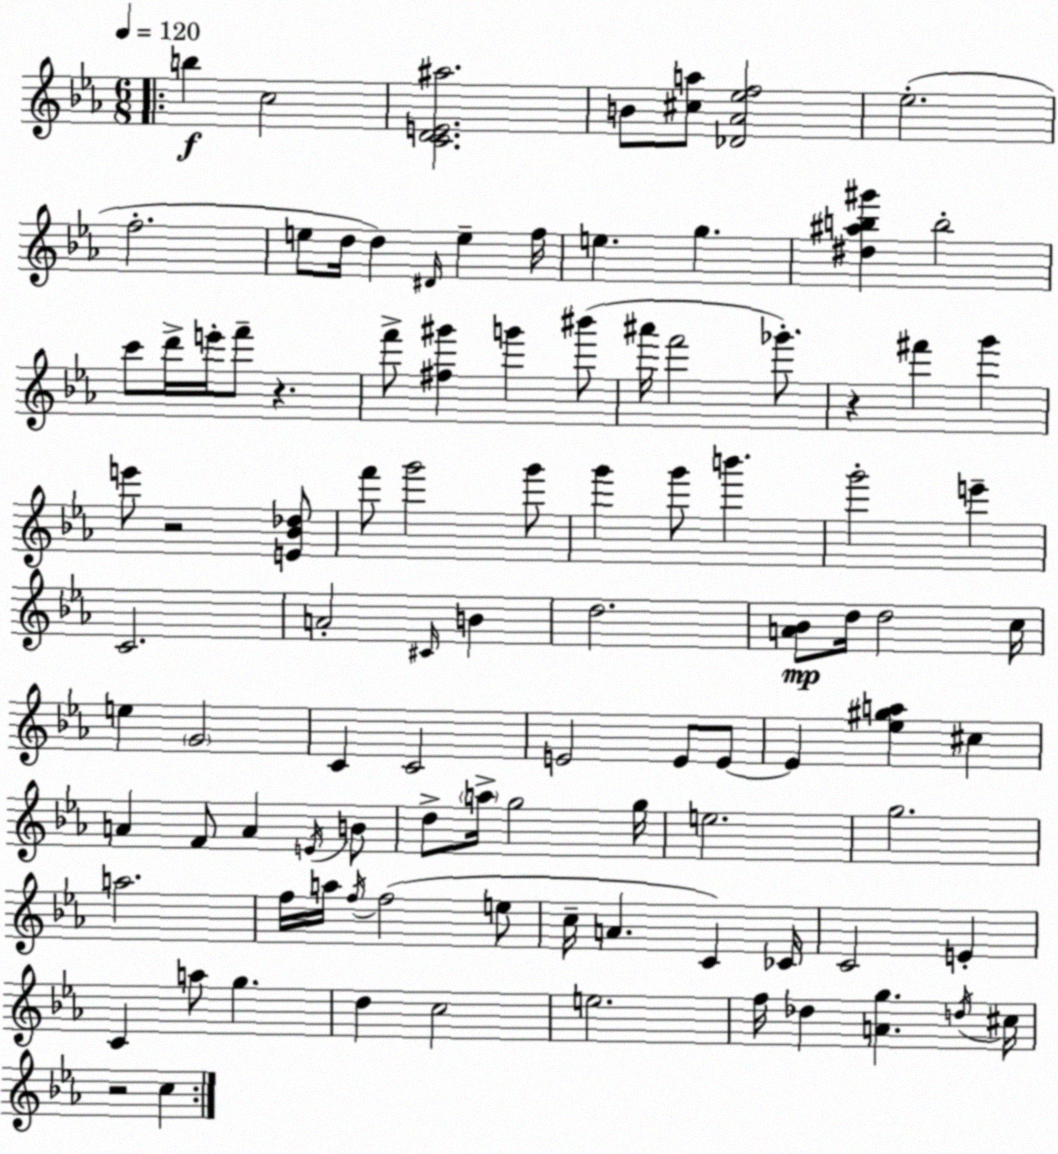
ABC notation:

X:1
T:
M:6/8
L:1/8
Q:1/4=120
K:Eb
|: !f!=b2 c4 | [CD=E^a]6 | =B [^c=a] [_D_Aef]4 | (.e6 |
.f6 | =e d/2 d2) {^D/2} !tenuto!=e2 f/2 | =e3 g3 | [^d^a=b^g']2 .=b4 |
c' !accent!d'/2 .=e'/2 !tenuto!f' z3 | !accent!f' [^f^g']2 =g'2 (^b' | ^a'/2 f'4 ._g'3/2) | z2 ^f'2 g'2 |
=e' z4 [=EB_d] | f' g'4 g' | g'2 g' =b'3 | .g'4 !tenuto!=e'2 |
C6 | .=A4 {^C/2} =B2 | d6 | !mp![=AB] d/2 d4 c/2 |
=e2 G4 | C2 C4 | =E4 =E =E- | =E2 [_e^g=a]2 ^c2 |
=A2 F =A2 {/=E/2} =B | !accent!d !accent!=a/2 g4 g/2 | =e6 | g6 |
=a6 | f/2 =a/2 {/f/2} (f4 =e | !tenuto!c/2 =A3 C2) _C/2 | C4 .=E2 |
C2 =a g3 | d2 c4 | =e6 | f/2 _d2 [=Ag]3 {/=d/2} ^c/2 |
z4 c2 :|